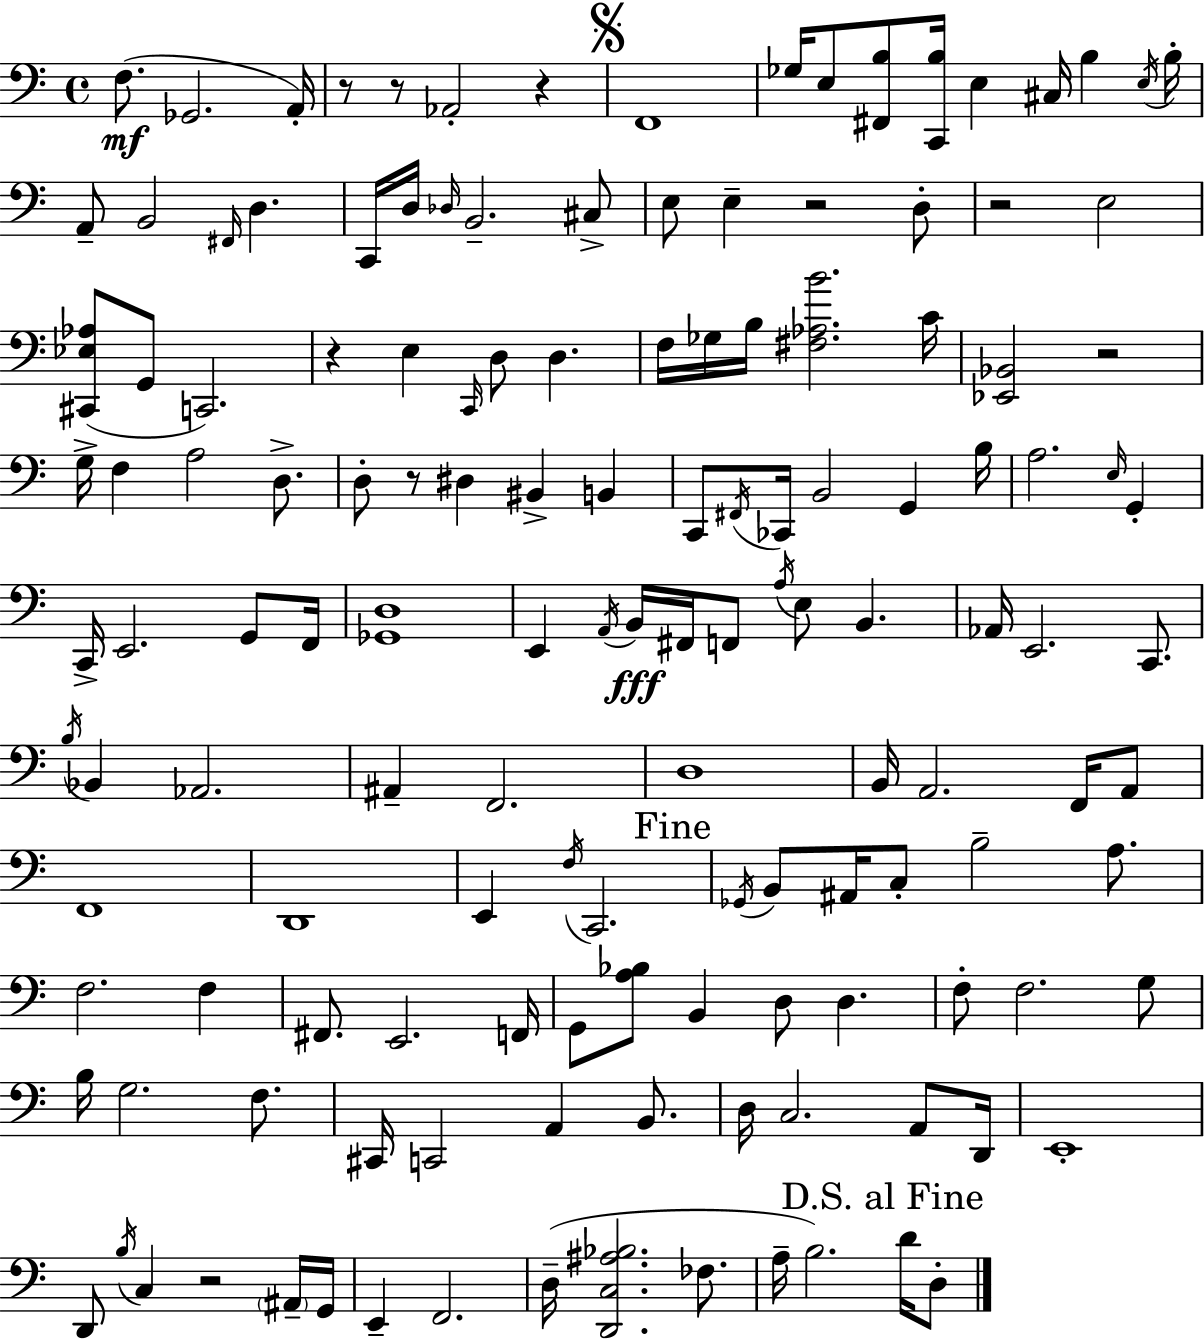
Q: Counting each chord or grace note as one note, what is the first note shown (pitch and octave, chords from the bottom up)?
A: F3